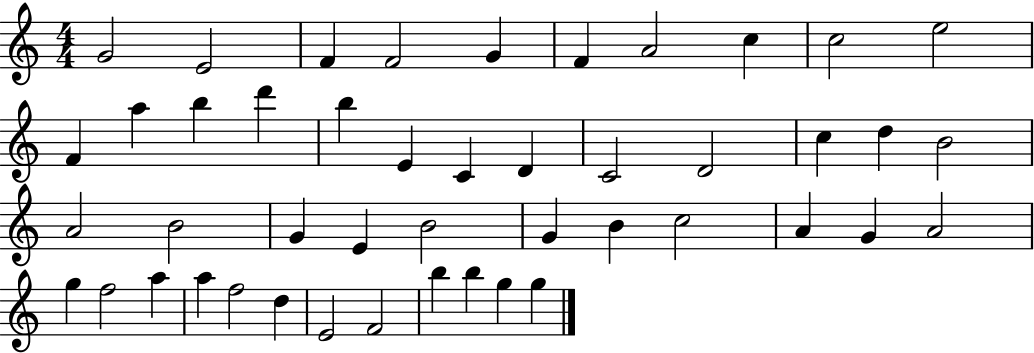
G4/h E4/h F4/q F4/h G4/q F4/q A4/h C5/q C5/h E5/h F4/q A5/q B5/q D6/q B5/q E4/q C4/q D4/q C4/h D4/h C5/q D5/q B4/h A4/h B4/h G4/q E4/q B4/h G4/q B4/q C5/h A4/q G4/q A4/h G5/q F5/h A5/q A5/q F5/h D5/q E4/h F4/h B5/q B5/q G5/q G5/q